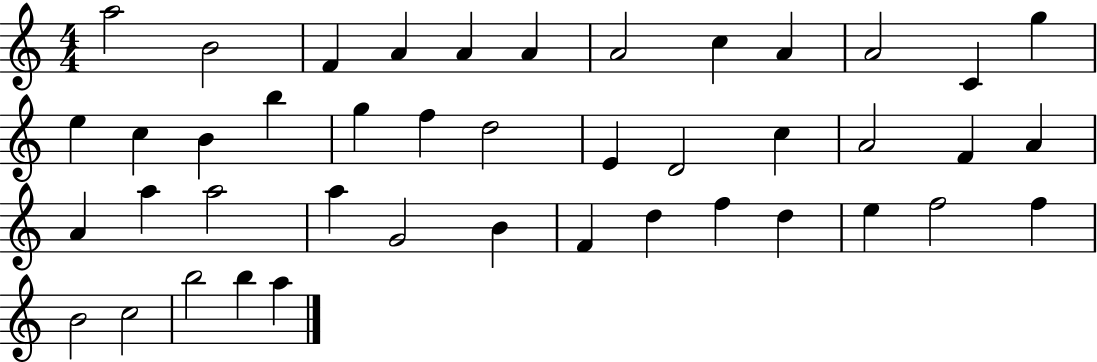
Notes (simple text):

A5/h B4/h F4/q A4/q A4/q A4/q A4/h C5/q A4/q A4/h C4/q G5/q E5/q C5/q B4/q B5/q G5/q F5/q D5/h E4/q D4/h C5/q A4/h F4/q A4/q A4/q A5/q A5/h A5/q G4/h B4/q F4/q D5/q F5/q D5/q E5/q F5/h F5/q B4/h C5/h B5/h B5/q A5/q